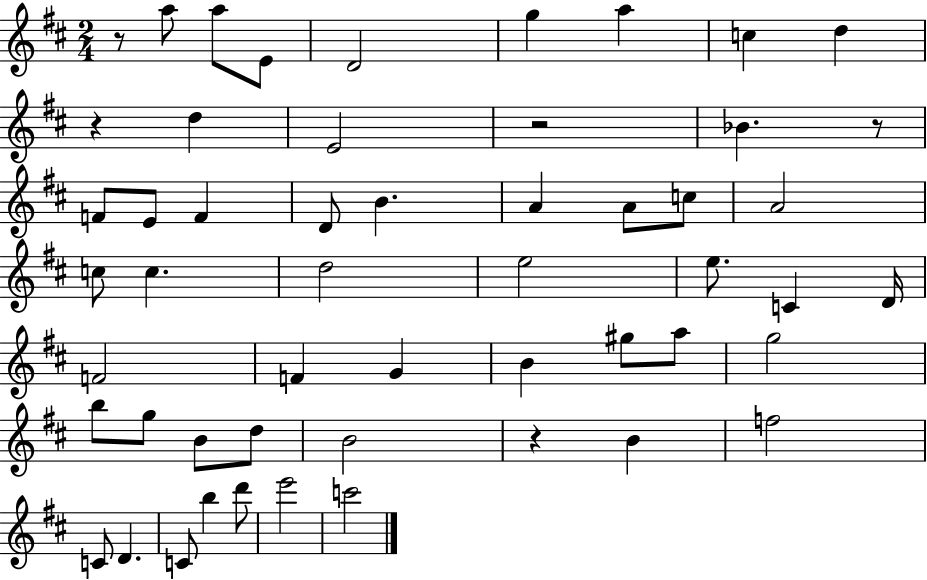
{
  \clef treble
  \numericTimeSignature
  \time 2/4
  \key d \major
  r8 a''8 a''8 e'8 | d'2 | g''4 a''4 | c''4 d''4 | \break r4 d''4 | e'2 | r2 | bes'4. r8 | \break f'8 e'8 f'4 | d'8 b'4. | a'4 a'8 c''8 | a'2 | \break c''8 c''4. | d''2 | e''2 | e''8. c'4 d'16 | \break f'2 | f'4 g'4 | b'4 gis''8 a''8 | g''2 | \break b''8 g''8 b'8 d''8 | b'2 | r4 b'4 | f''2 | \break c'8 d'4. | c'8 b''4 d'''8 | e'''2 | c'''2 | \break \bar "|."
}